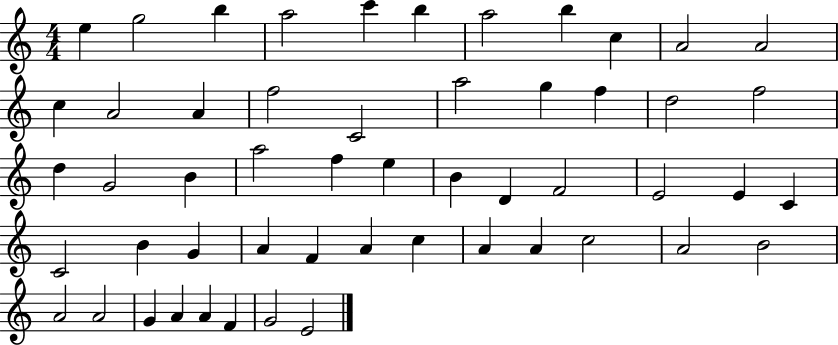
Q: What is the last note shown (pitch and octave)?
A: E4